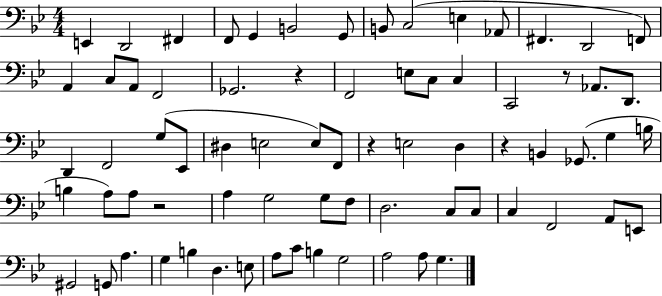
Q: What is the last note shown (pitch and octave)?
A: G3